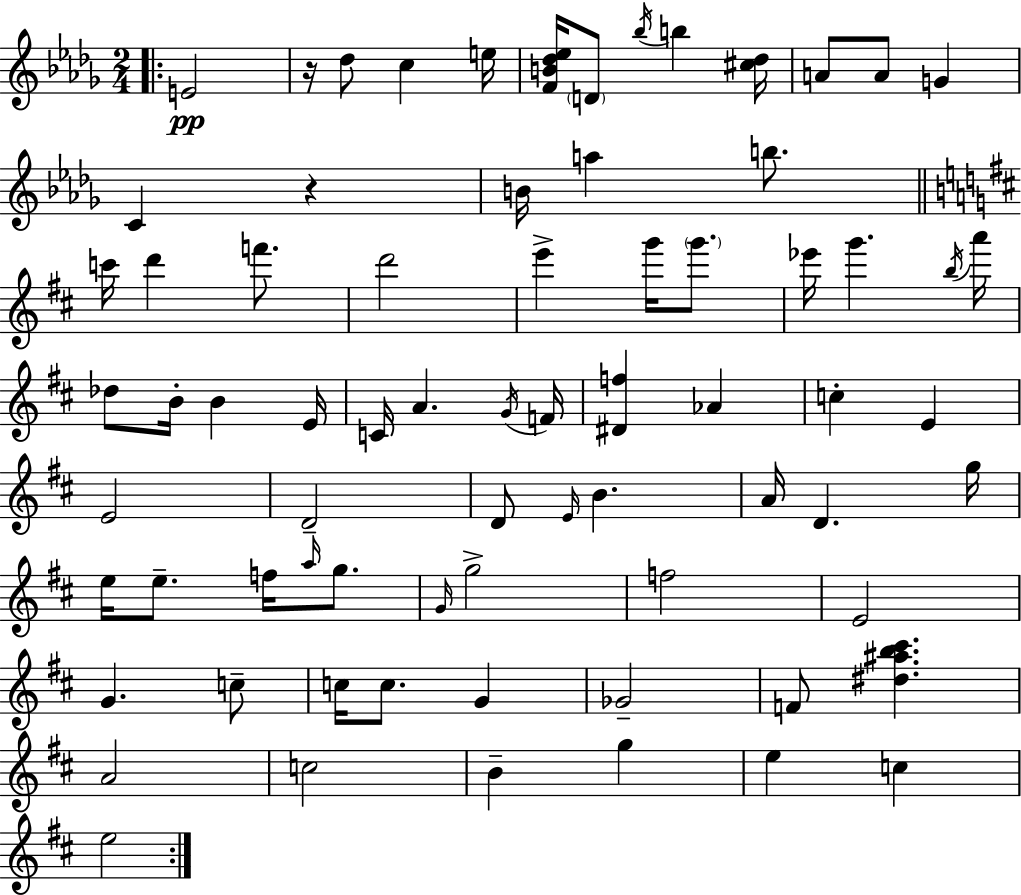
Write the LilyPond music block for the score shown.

{
  \clef treble
  \numericTimeSignature
  \time 2/4
  \key bes \minor
  \repeat volta 2 { \bar ".|:" e'2\pp | r16 des''8 c''4 e''16 | <f' b' des'' ees''>16 \parenthesize d'8 \acciaccatura { bes''16 } b''4 <cis'' des''>16 | a'8 a'8 g'4 | \break c'4 r4 | b'16 a''4 b''8. | \bar "||" \break \key d \major c'''16 d'''4 f'''8. | d'''2 | e'''4-> g'''16 \parenthesize g'''8. | ees'''16 g'''4. \acciaccatura { b''16 } a'''16 | \break des''8 b'16-. b'4 e'16 | c'16 a'4. \acciaccatura { g'16 } f'16 | <dis' f''>4 aes'4 | c''4-. e'4 | \break e'2 | d'2-- | d'8 \grace { e'16 } b'4. | a'16 d'4. g''16 | \break e''16 e''8.-- f''16 \grace { a''16 } g''8. | \grace { g'16 } g''2-> | f''2 | e'2 | \break g'4. c''8-- | c''16 c''8. g'4 | ges'2-- | f'8 <dis'' ais'' b'' cis'''>4. | \break a'2 | c''2 | b'4-- g''4 | e''4 c''4 | \break e''2 | }
}